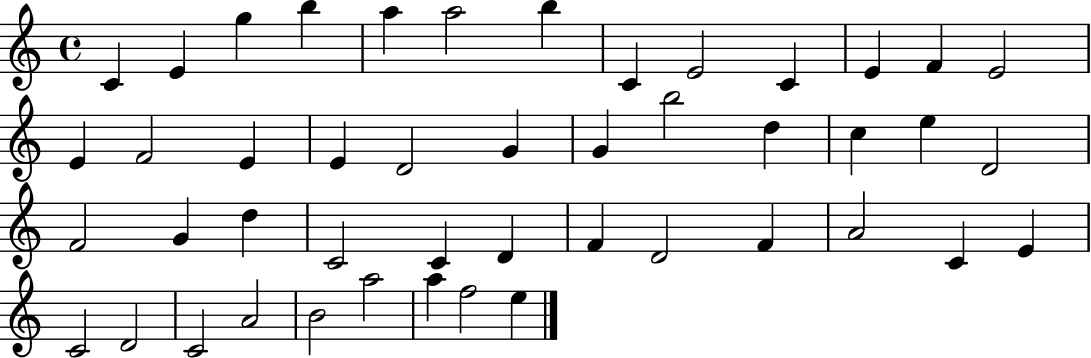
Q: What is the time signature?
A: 4/4